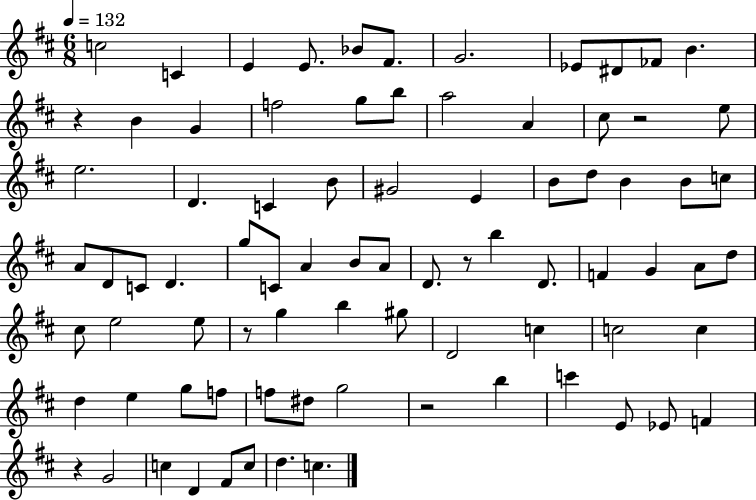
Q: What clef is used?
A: treble